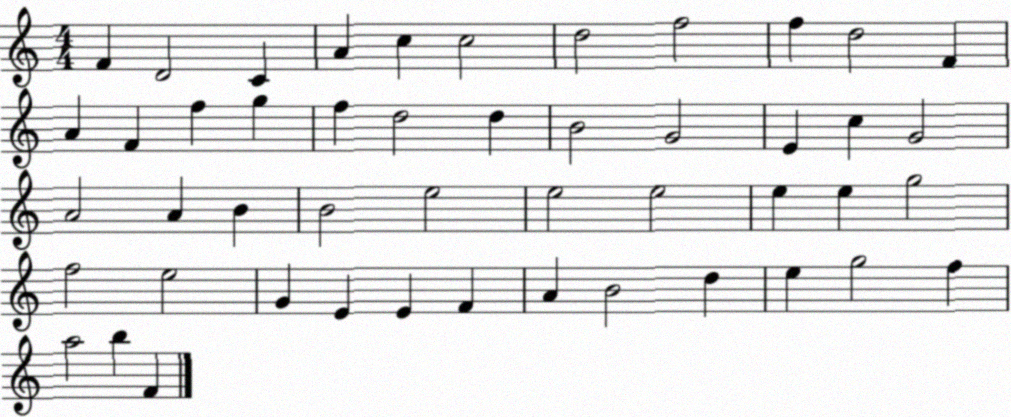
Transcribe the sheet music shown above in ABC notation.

X:1
T:
M:4/4
L:1/8
K:C
F2 D4 C2 | A2 c2 c4 | d4 f4 | f2 d4 F2 |
A2 F2 f2 g2 | f2 d4 d2 | B4 G4 | E2 c2 G4 |
A4 A2 B2 | B4 e4 | e4 e4 | e2 e2 g4 |
f4 e4 | G2 E2 E2 F2 | A2 B4 d2 | e2 g4 f2 |
a4 b2 F2 |]